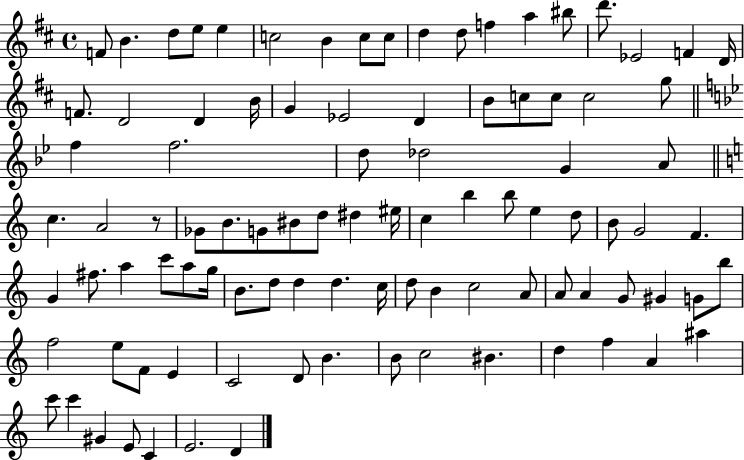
F4/e B4/q. D5/e E5/e E5/q C5/h B4/q C5/e C5/e D5/q D5/e F5/q A5/q B#5/e D6/e. Eb4/h F4/q D4/s F4/e. D4/h D4/q B4/s G4/q Eb4/h D4/q B4/e C5/e C5/e C5/h G5/e F5/q F5/h. D5/e Db5/h G4/q A4/e C5/q. A4/h R/e Gb4/e B4/e. G4/e B#4/e D5/e D#5/q E#5/s C5/q B5/q B5/e E5/q D5/e B4/e G4/h F4/q. G4/q F#5/e. A5/q C6/e A5/e G5/s B4/e. D5/e D5/q D5/q. C5/s D5/e B4/q C5/h A4/e A4/e A4/q G4/e G#4/q G4/e B5/e F5/h E5/e F4/e E4/q C4/h D4/e B4/q. B4/e C5/h B#4/q. D5/q F5/q A4/q A#5/q C6/e C6/q G#4/q E4/e C4/q E4/h. D4/q